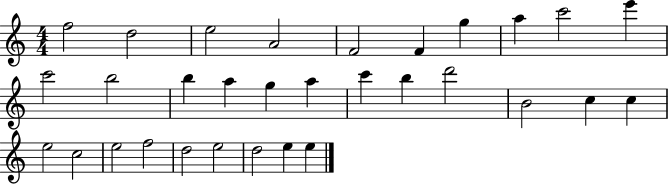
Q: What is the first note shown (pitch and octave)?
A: F5